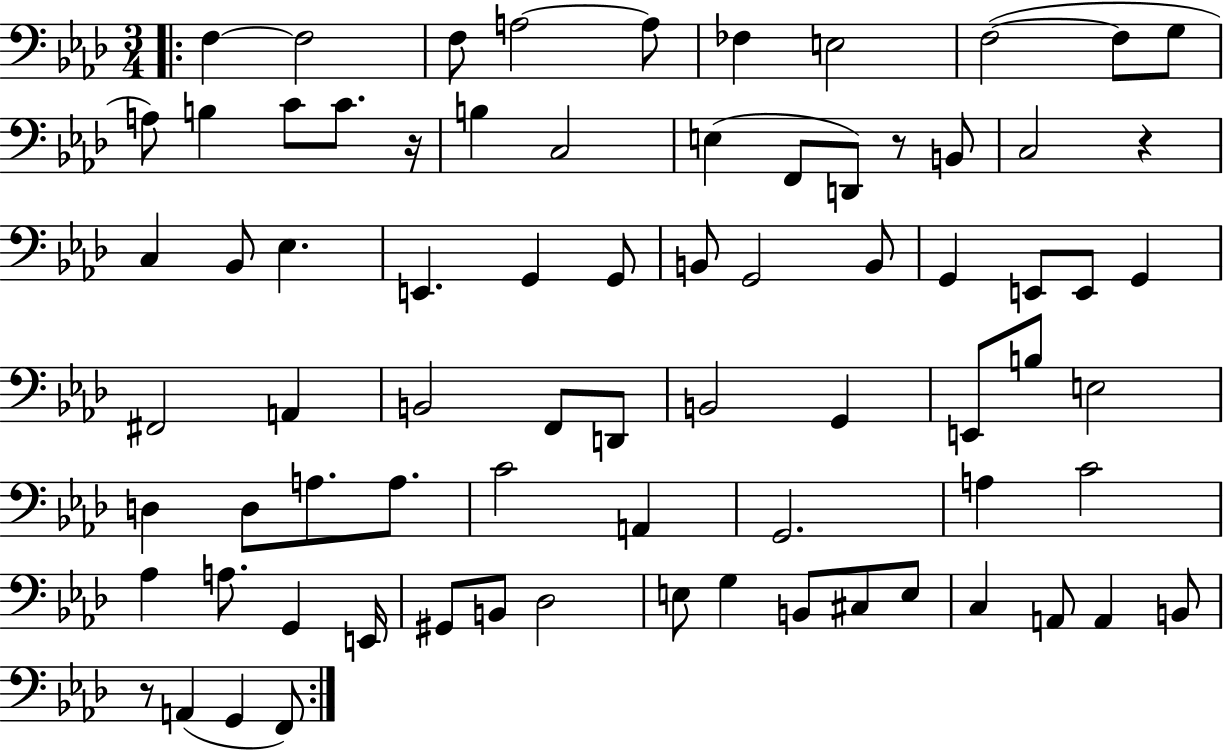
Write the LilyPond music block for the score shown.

{
  \clef bass
  \numericTimeSignature
  \time 3/4
  \key aes \major
  \repeat volta 2 { \bar ".|:" f4~ f2 | f8 a2~ a8 | fes4 e2 | f2~( f8 g8 | \break a8) b4 c'8 c'8. r16 | b4 c2 | e4( f,8 d,8) r8 b,8 | c2 r4 | \break c4 bes,8 ees4. | e,4. g,4 g,8 | b,8 g,2 b,8 | g,4 e,8 e,8 g,4 | \break fis,2 a,4 | b,2 f,8 d,8 | b,2 g,4 | e,8 b8 e2 | \break d4 d8 a8. a8. | c'2 a,4 | g,2. | a4 c'2 | \break aes4 a8. g,4 e,16 | gis,8 b,8 des2 | e8 g4 b,8 cis8 e8 | c4 a,8 a,4 b,8 | \break r8 a,4( g,4 f,8) | }
}